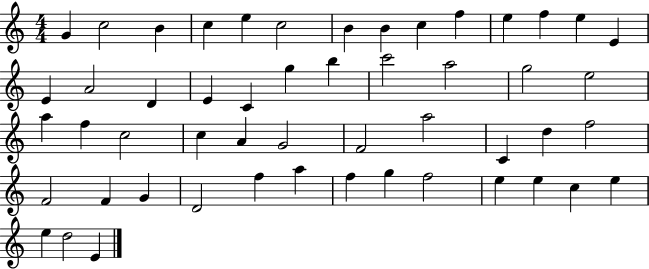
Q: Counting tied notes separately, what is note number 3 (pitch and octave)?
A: B4